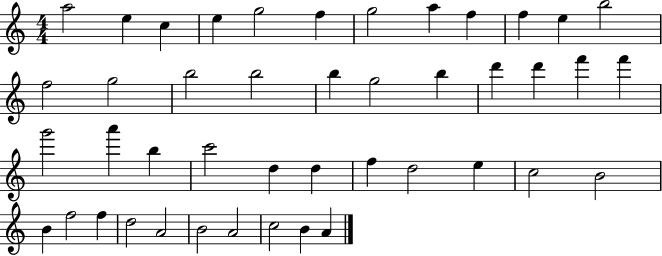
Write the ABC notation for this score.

X:1
T:
M:4/4
L:1/8
K:C
a4 e2 c2 | e2 g4 f2 | g4 a2 f2 | f2 e2 b4 |
f4 g4 | b4 b4 | b2 g4 b2 | d'2 d'2 f'2 f'2 |
g'4 a'2 b2 | c'4 d2 d2 | f2 d4 e2 | c4 B4 |
B2 f4 f2 | d4 A4 | B4 A4 | c4 B2 A2 |]